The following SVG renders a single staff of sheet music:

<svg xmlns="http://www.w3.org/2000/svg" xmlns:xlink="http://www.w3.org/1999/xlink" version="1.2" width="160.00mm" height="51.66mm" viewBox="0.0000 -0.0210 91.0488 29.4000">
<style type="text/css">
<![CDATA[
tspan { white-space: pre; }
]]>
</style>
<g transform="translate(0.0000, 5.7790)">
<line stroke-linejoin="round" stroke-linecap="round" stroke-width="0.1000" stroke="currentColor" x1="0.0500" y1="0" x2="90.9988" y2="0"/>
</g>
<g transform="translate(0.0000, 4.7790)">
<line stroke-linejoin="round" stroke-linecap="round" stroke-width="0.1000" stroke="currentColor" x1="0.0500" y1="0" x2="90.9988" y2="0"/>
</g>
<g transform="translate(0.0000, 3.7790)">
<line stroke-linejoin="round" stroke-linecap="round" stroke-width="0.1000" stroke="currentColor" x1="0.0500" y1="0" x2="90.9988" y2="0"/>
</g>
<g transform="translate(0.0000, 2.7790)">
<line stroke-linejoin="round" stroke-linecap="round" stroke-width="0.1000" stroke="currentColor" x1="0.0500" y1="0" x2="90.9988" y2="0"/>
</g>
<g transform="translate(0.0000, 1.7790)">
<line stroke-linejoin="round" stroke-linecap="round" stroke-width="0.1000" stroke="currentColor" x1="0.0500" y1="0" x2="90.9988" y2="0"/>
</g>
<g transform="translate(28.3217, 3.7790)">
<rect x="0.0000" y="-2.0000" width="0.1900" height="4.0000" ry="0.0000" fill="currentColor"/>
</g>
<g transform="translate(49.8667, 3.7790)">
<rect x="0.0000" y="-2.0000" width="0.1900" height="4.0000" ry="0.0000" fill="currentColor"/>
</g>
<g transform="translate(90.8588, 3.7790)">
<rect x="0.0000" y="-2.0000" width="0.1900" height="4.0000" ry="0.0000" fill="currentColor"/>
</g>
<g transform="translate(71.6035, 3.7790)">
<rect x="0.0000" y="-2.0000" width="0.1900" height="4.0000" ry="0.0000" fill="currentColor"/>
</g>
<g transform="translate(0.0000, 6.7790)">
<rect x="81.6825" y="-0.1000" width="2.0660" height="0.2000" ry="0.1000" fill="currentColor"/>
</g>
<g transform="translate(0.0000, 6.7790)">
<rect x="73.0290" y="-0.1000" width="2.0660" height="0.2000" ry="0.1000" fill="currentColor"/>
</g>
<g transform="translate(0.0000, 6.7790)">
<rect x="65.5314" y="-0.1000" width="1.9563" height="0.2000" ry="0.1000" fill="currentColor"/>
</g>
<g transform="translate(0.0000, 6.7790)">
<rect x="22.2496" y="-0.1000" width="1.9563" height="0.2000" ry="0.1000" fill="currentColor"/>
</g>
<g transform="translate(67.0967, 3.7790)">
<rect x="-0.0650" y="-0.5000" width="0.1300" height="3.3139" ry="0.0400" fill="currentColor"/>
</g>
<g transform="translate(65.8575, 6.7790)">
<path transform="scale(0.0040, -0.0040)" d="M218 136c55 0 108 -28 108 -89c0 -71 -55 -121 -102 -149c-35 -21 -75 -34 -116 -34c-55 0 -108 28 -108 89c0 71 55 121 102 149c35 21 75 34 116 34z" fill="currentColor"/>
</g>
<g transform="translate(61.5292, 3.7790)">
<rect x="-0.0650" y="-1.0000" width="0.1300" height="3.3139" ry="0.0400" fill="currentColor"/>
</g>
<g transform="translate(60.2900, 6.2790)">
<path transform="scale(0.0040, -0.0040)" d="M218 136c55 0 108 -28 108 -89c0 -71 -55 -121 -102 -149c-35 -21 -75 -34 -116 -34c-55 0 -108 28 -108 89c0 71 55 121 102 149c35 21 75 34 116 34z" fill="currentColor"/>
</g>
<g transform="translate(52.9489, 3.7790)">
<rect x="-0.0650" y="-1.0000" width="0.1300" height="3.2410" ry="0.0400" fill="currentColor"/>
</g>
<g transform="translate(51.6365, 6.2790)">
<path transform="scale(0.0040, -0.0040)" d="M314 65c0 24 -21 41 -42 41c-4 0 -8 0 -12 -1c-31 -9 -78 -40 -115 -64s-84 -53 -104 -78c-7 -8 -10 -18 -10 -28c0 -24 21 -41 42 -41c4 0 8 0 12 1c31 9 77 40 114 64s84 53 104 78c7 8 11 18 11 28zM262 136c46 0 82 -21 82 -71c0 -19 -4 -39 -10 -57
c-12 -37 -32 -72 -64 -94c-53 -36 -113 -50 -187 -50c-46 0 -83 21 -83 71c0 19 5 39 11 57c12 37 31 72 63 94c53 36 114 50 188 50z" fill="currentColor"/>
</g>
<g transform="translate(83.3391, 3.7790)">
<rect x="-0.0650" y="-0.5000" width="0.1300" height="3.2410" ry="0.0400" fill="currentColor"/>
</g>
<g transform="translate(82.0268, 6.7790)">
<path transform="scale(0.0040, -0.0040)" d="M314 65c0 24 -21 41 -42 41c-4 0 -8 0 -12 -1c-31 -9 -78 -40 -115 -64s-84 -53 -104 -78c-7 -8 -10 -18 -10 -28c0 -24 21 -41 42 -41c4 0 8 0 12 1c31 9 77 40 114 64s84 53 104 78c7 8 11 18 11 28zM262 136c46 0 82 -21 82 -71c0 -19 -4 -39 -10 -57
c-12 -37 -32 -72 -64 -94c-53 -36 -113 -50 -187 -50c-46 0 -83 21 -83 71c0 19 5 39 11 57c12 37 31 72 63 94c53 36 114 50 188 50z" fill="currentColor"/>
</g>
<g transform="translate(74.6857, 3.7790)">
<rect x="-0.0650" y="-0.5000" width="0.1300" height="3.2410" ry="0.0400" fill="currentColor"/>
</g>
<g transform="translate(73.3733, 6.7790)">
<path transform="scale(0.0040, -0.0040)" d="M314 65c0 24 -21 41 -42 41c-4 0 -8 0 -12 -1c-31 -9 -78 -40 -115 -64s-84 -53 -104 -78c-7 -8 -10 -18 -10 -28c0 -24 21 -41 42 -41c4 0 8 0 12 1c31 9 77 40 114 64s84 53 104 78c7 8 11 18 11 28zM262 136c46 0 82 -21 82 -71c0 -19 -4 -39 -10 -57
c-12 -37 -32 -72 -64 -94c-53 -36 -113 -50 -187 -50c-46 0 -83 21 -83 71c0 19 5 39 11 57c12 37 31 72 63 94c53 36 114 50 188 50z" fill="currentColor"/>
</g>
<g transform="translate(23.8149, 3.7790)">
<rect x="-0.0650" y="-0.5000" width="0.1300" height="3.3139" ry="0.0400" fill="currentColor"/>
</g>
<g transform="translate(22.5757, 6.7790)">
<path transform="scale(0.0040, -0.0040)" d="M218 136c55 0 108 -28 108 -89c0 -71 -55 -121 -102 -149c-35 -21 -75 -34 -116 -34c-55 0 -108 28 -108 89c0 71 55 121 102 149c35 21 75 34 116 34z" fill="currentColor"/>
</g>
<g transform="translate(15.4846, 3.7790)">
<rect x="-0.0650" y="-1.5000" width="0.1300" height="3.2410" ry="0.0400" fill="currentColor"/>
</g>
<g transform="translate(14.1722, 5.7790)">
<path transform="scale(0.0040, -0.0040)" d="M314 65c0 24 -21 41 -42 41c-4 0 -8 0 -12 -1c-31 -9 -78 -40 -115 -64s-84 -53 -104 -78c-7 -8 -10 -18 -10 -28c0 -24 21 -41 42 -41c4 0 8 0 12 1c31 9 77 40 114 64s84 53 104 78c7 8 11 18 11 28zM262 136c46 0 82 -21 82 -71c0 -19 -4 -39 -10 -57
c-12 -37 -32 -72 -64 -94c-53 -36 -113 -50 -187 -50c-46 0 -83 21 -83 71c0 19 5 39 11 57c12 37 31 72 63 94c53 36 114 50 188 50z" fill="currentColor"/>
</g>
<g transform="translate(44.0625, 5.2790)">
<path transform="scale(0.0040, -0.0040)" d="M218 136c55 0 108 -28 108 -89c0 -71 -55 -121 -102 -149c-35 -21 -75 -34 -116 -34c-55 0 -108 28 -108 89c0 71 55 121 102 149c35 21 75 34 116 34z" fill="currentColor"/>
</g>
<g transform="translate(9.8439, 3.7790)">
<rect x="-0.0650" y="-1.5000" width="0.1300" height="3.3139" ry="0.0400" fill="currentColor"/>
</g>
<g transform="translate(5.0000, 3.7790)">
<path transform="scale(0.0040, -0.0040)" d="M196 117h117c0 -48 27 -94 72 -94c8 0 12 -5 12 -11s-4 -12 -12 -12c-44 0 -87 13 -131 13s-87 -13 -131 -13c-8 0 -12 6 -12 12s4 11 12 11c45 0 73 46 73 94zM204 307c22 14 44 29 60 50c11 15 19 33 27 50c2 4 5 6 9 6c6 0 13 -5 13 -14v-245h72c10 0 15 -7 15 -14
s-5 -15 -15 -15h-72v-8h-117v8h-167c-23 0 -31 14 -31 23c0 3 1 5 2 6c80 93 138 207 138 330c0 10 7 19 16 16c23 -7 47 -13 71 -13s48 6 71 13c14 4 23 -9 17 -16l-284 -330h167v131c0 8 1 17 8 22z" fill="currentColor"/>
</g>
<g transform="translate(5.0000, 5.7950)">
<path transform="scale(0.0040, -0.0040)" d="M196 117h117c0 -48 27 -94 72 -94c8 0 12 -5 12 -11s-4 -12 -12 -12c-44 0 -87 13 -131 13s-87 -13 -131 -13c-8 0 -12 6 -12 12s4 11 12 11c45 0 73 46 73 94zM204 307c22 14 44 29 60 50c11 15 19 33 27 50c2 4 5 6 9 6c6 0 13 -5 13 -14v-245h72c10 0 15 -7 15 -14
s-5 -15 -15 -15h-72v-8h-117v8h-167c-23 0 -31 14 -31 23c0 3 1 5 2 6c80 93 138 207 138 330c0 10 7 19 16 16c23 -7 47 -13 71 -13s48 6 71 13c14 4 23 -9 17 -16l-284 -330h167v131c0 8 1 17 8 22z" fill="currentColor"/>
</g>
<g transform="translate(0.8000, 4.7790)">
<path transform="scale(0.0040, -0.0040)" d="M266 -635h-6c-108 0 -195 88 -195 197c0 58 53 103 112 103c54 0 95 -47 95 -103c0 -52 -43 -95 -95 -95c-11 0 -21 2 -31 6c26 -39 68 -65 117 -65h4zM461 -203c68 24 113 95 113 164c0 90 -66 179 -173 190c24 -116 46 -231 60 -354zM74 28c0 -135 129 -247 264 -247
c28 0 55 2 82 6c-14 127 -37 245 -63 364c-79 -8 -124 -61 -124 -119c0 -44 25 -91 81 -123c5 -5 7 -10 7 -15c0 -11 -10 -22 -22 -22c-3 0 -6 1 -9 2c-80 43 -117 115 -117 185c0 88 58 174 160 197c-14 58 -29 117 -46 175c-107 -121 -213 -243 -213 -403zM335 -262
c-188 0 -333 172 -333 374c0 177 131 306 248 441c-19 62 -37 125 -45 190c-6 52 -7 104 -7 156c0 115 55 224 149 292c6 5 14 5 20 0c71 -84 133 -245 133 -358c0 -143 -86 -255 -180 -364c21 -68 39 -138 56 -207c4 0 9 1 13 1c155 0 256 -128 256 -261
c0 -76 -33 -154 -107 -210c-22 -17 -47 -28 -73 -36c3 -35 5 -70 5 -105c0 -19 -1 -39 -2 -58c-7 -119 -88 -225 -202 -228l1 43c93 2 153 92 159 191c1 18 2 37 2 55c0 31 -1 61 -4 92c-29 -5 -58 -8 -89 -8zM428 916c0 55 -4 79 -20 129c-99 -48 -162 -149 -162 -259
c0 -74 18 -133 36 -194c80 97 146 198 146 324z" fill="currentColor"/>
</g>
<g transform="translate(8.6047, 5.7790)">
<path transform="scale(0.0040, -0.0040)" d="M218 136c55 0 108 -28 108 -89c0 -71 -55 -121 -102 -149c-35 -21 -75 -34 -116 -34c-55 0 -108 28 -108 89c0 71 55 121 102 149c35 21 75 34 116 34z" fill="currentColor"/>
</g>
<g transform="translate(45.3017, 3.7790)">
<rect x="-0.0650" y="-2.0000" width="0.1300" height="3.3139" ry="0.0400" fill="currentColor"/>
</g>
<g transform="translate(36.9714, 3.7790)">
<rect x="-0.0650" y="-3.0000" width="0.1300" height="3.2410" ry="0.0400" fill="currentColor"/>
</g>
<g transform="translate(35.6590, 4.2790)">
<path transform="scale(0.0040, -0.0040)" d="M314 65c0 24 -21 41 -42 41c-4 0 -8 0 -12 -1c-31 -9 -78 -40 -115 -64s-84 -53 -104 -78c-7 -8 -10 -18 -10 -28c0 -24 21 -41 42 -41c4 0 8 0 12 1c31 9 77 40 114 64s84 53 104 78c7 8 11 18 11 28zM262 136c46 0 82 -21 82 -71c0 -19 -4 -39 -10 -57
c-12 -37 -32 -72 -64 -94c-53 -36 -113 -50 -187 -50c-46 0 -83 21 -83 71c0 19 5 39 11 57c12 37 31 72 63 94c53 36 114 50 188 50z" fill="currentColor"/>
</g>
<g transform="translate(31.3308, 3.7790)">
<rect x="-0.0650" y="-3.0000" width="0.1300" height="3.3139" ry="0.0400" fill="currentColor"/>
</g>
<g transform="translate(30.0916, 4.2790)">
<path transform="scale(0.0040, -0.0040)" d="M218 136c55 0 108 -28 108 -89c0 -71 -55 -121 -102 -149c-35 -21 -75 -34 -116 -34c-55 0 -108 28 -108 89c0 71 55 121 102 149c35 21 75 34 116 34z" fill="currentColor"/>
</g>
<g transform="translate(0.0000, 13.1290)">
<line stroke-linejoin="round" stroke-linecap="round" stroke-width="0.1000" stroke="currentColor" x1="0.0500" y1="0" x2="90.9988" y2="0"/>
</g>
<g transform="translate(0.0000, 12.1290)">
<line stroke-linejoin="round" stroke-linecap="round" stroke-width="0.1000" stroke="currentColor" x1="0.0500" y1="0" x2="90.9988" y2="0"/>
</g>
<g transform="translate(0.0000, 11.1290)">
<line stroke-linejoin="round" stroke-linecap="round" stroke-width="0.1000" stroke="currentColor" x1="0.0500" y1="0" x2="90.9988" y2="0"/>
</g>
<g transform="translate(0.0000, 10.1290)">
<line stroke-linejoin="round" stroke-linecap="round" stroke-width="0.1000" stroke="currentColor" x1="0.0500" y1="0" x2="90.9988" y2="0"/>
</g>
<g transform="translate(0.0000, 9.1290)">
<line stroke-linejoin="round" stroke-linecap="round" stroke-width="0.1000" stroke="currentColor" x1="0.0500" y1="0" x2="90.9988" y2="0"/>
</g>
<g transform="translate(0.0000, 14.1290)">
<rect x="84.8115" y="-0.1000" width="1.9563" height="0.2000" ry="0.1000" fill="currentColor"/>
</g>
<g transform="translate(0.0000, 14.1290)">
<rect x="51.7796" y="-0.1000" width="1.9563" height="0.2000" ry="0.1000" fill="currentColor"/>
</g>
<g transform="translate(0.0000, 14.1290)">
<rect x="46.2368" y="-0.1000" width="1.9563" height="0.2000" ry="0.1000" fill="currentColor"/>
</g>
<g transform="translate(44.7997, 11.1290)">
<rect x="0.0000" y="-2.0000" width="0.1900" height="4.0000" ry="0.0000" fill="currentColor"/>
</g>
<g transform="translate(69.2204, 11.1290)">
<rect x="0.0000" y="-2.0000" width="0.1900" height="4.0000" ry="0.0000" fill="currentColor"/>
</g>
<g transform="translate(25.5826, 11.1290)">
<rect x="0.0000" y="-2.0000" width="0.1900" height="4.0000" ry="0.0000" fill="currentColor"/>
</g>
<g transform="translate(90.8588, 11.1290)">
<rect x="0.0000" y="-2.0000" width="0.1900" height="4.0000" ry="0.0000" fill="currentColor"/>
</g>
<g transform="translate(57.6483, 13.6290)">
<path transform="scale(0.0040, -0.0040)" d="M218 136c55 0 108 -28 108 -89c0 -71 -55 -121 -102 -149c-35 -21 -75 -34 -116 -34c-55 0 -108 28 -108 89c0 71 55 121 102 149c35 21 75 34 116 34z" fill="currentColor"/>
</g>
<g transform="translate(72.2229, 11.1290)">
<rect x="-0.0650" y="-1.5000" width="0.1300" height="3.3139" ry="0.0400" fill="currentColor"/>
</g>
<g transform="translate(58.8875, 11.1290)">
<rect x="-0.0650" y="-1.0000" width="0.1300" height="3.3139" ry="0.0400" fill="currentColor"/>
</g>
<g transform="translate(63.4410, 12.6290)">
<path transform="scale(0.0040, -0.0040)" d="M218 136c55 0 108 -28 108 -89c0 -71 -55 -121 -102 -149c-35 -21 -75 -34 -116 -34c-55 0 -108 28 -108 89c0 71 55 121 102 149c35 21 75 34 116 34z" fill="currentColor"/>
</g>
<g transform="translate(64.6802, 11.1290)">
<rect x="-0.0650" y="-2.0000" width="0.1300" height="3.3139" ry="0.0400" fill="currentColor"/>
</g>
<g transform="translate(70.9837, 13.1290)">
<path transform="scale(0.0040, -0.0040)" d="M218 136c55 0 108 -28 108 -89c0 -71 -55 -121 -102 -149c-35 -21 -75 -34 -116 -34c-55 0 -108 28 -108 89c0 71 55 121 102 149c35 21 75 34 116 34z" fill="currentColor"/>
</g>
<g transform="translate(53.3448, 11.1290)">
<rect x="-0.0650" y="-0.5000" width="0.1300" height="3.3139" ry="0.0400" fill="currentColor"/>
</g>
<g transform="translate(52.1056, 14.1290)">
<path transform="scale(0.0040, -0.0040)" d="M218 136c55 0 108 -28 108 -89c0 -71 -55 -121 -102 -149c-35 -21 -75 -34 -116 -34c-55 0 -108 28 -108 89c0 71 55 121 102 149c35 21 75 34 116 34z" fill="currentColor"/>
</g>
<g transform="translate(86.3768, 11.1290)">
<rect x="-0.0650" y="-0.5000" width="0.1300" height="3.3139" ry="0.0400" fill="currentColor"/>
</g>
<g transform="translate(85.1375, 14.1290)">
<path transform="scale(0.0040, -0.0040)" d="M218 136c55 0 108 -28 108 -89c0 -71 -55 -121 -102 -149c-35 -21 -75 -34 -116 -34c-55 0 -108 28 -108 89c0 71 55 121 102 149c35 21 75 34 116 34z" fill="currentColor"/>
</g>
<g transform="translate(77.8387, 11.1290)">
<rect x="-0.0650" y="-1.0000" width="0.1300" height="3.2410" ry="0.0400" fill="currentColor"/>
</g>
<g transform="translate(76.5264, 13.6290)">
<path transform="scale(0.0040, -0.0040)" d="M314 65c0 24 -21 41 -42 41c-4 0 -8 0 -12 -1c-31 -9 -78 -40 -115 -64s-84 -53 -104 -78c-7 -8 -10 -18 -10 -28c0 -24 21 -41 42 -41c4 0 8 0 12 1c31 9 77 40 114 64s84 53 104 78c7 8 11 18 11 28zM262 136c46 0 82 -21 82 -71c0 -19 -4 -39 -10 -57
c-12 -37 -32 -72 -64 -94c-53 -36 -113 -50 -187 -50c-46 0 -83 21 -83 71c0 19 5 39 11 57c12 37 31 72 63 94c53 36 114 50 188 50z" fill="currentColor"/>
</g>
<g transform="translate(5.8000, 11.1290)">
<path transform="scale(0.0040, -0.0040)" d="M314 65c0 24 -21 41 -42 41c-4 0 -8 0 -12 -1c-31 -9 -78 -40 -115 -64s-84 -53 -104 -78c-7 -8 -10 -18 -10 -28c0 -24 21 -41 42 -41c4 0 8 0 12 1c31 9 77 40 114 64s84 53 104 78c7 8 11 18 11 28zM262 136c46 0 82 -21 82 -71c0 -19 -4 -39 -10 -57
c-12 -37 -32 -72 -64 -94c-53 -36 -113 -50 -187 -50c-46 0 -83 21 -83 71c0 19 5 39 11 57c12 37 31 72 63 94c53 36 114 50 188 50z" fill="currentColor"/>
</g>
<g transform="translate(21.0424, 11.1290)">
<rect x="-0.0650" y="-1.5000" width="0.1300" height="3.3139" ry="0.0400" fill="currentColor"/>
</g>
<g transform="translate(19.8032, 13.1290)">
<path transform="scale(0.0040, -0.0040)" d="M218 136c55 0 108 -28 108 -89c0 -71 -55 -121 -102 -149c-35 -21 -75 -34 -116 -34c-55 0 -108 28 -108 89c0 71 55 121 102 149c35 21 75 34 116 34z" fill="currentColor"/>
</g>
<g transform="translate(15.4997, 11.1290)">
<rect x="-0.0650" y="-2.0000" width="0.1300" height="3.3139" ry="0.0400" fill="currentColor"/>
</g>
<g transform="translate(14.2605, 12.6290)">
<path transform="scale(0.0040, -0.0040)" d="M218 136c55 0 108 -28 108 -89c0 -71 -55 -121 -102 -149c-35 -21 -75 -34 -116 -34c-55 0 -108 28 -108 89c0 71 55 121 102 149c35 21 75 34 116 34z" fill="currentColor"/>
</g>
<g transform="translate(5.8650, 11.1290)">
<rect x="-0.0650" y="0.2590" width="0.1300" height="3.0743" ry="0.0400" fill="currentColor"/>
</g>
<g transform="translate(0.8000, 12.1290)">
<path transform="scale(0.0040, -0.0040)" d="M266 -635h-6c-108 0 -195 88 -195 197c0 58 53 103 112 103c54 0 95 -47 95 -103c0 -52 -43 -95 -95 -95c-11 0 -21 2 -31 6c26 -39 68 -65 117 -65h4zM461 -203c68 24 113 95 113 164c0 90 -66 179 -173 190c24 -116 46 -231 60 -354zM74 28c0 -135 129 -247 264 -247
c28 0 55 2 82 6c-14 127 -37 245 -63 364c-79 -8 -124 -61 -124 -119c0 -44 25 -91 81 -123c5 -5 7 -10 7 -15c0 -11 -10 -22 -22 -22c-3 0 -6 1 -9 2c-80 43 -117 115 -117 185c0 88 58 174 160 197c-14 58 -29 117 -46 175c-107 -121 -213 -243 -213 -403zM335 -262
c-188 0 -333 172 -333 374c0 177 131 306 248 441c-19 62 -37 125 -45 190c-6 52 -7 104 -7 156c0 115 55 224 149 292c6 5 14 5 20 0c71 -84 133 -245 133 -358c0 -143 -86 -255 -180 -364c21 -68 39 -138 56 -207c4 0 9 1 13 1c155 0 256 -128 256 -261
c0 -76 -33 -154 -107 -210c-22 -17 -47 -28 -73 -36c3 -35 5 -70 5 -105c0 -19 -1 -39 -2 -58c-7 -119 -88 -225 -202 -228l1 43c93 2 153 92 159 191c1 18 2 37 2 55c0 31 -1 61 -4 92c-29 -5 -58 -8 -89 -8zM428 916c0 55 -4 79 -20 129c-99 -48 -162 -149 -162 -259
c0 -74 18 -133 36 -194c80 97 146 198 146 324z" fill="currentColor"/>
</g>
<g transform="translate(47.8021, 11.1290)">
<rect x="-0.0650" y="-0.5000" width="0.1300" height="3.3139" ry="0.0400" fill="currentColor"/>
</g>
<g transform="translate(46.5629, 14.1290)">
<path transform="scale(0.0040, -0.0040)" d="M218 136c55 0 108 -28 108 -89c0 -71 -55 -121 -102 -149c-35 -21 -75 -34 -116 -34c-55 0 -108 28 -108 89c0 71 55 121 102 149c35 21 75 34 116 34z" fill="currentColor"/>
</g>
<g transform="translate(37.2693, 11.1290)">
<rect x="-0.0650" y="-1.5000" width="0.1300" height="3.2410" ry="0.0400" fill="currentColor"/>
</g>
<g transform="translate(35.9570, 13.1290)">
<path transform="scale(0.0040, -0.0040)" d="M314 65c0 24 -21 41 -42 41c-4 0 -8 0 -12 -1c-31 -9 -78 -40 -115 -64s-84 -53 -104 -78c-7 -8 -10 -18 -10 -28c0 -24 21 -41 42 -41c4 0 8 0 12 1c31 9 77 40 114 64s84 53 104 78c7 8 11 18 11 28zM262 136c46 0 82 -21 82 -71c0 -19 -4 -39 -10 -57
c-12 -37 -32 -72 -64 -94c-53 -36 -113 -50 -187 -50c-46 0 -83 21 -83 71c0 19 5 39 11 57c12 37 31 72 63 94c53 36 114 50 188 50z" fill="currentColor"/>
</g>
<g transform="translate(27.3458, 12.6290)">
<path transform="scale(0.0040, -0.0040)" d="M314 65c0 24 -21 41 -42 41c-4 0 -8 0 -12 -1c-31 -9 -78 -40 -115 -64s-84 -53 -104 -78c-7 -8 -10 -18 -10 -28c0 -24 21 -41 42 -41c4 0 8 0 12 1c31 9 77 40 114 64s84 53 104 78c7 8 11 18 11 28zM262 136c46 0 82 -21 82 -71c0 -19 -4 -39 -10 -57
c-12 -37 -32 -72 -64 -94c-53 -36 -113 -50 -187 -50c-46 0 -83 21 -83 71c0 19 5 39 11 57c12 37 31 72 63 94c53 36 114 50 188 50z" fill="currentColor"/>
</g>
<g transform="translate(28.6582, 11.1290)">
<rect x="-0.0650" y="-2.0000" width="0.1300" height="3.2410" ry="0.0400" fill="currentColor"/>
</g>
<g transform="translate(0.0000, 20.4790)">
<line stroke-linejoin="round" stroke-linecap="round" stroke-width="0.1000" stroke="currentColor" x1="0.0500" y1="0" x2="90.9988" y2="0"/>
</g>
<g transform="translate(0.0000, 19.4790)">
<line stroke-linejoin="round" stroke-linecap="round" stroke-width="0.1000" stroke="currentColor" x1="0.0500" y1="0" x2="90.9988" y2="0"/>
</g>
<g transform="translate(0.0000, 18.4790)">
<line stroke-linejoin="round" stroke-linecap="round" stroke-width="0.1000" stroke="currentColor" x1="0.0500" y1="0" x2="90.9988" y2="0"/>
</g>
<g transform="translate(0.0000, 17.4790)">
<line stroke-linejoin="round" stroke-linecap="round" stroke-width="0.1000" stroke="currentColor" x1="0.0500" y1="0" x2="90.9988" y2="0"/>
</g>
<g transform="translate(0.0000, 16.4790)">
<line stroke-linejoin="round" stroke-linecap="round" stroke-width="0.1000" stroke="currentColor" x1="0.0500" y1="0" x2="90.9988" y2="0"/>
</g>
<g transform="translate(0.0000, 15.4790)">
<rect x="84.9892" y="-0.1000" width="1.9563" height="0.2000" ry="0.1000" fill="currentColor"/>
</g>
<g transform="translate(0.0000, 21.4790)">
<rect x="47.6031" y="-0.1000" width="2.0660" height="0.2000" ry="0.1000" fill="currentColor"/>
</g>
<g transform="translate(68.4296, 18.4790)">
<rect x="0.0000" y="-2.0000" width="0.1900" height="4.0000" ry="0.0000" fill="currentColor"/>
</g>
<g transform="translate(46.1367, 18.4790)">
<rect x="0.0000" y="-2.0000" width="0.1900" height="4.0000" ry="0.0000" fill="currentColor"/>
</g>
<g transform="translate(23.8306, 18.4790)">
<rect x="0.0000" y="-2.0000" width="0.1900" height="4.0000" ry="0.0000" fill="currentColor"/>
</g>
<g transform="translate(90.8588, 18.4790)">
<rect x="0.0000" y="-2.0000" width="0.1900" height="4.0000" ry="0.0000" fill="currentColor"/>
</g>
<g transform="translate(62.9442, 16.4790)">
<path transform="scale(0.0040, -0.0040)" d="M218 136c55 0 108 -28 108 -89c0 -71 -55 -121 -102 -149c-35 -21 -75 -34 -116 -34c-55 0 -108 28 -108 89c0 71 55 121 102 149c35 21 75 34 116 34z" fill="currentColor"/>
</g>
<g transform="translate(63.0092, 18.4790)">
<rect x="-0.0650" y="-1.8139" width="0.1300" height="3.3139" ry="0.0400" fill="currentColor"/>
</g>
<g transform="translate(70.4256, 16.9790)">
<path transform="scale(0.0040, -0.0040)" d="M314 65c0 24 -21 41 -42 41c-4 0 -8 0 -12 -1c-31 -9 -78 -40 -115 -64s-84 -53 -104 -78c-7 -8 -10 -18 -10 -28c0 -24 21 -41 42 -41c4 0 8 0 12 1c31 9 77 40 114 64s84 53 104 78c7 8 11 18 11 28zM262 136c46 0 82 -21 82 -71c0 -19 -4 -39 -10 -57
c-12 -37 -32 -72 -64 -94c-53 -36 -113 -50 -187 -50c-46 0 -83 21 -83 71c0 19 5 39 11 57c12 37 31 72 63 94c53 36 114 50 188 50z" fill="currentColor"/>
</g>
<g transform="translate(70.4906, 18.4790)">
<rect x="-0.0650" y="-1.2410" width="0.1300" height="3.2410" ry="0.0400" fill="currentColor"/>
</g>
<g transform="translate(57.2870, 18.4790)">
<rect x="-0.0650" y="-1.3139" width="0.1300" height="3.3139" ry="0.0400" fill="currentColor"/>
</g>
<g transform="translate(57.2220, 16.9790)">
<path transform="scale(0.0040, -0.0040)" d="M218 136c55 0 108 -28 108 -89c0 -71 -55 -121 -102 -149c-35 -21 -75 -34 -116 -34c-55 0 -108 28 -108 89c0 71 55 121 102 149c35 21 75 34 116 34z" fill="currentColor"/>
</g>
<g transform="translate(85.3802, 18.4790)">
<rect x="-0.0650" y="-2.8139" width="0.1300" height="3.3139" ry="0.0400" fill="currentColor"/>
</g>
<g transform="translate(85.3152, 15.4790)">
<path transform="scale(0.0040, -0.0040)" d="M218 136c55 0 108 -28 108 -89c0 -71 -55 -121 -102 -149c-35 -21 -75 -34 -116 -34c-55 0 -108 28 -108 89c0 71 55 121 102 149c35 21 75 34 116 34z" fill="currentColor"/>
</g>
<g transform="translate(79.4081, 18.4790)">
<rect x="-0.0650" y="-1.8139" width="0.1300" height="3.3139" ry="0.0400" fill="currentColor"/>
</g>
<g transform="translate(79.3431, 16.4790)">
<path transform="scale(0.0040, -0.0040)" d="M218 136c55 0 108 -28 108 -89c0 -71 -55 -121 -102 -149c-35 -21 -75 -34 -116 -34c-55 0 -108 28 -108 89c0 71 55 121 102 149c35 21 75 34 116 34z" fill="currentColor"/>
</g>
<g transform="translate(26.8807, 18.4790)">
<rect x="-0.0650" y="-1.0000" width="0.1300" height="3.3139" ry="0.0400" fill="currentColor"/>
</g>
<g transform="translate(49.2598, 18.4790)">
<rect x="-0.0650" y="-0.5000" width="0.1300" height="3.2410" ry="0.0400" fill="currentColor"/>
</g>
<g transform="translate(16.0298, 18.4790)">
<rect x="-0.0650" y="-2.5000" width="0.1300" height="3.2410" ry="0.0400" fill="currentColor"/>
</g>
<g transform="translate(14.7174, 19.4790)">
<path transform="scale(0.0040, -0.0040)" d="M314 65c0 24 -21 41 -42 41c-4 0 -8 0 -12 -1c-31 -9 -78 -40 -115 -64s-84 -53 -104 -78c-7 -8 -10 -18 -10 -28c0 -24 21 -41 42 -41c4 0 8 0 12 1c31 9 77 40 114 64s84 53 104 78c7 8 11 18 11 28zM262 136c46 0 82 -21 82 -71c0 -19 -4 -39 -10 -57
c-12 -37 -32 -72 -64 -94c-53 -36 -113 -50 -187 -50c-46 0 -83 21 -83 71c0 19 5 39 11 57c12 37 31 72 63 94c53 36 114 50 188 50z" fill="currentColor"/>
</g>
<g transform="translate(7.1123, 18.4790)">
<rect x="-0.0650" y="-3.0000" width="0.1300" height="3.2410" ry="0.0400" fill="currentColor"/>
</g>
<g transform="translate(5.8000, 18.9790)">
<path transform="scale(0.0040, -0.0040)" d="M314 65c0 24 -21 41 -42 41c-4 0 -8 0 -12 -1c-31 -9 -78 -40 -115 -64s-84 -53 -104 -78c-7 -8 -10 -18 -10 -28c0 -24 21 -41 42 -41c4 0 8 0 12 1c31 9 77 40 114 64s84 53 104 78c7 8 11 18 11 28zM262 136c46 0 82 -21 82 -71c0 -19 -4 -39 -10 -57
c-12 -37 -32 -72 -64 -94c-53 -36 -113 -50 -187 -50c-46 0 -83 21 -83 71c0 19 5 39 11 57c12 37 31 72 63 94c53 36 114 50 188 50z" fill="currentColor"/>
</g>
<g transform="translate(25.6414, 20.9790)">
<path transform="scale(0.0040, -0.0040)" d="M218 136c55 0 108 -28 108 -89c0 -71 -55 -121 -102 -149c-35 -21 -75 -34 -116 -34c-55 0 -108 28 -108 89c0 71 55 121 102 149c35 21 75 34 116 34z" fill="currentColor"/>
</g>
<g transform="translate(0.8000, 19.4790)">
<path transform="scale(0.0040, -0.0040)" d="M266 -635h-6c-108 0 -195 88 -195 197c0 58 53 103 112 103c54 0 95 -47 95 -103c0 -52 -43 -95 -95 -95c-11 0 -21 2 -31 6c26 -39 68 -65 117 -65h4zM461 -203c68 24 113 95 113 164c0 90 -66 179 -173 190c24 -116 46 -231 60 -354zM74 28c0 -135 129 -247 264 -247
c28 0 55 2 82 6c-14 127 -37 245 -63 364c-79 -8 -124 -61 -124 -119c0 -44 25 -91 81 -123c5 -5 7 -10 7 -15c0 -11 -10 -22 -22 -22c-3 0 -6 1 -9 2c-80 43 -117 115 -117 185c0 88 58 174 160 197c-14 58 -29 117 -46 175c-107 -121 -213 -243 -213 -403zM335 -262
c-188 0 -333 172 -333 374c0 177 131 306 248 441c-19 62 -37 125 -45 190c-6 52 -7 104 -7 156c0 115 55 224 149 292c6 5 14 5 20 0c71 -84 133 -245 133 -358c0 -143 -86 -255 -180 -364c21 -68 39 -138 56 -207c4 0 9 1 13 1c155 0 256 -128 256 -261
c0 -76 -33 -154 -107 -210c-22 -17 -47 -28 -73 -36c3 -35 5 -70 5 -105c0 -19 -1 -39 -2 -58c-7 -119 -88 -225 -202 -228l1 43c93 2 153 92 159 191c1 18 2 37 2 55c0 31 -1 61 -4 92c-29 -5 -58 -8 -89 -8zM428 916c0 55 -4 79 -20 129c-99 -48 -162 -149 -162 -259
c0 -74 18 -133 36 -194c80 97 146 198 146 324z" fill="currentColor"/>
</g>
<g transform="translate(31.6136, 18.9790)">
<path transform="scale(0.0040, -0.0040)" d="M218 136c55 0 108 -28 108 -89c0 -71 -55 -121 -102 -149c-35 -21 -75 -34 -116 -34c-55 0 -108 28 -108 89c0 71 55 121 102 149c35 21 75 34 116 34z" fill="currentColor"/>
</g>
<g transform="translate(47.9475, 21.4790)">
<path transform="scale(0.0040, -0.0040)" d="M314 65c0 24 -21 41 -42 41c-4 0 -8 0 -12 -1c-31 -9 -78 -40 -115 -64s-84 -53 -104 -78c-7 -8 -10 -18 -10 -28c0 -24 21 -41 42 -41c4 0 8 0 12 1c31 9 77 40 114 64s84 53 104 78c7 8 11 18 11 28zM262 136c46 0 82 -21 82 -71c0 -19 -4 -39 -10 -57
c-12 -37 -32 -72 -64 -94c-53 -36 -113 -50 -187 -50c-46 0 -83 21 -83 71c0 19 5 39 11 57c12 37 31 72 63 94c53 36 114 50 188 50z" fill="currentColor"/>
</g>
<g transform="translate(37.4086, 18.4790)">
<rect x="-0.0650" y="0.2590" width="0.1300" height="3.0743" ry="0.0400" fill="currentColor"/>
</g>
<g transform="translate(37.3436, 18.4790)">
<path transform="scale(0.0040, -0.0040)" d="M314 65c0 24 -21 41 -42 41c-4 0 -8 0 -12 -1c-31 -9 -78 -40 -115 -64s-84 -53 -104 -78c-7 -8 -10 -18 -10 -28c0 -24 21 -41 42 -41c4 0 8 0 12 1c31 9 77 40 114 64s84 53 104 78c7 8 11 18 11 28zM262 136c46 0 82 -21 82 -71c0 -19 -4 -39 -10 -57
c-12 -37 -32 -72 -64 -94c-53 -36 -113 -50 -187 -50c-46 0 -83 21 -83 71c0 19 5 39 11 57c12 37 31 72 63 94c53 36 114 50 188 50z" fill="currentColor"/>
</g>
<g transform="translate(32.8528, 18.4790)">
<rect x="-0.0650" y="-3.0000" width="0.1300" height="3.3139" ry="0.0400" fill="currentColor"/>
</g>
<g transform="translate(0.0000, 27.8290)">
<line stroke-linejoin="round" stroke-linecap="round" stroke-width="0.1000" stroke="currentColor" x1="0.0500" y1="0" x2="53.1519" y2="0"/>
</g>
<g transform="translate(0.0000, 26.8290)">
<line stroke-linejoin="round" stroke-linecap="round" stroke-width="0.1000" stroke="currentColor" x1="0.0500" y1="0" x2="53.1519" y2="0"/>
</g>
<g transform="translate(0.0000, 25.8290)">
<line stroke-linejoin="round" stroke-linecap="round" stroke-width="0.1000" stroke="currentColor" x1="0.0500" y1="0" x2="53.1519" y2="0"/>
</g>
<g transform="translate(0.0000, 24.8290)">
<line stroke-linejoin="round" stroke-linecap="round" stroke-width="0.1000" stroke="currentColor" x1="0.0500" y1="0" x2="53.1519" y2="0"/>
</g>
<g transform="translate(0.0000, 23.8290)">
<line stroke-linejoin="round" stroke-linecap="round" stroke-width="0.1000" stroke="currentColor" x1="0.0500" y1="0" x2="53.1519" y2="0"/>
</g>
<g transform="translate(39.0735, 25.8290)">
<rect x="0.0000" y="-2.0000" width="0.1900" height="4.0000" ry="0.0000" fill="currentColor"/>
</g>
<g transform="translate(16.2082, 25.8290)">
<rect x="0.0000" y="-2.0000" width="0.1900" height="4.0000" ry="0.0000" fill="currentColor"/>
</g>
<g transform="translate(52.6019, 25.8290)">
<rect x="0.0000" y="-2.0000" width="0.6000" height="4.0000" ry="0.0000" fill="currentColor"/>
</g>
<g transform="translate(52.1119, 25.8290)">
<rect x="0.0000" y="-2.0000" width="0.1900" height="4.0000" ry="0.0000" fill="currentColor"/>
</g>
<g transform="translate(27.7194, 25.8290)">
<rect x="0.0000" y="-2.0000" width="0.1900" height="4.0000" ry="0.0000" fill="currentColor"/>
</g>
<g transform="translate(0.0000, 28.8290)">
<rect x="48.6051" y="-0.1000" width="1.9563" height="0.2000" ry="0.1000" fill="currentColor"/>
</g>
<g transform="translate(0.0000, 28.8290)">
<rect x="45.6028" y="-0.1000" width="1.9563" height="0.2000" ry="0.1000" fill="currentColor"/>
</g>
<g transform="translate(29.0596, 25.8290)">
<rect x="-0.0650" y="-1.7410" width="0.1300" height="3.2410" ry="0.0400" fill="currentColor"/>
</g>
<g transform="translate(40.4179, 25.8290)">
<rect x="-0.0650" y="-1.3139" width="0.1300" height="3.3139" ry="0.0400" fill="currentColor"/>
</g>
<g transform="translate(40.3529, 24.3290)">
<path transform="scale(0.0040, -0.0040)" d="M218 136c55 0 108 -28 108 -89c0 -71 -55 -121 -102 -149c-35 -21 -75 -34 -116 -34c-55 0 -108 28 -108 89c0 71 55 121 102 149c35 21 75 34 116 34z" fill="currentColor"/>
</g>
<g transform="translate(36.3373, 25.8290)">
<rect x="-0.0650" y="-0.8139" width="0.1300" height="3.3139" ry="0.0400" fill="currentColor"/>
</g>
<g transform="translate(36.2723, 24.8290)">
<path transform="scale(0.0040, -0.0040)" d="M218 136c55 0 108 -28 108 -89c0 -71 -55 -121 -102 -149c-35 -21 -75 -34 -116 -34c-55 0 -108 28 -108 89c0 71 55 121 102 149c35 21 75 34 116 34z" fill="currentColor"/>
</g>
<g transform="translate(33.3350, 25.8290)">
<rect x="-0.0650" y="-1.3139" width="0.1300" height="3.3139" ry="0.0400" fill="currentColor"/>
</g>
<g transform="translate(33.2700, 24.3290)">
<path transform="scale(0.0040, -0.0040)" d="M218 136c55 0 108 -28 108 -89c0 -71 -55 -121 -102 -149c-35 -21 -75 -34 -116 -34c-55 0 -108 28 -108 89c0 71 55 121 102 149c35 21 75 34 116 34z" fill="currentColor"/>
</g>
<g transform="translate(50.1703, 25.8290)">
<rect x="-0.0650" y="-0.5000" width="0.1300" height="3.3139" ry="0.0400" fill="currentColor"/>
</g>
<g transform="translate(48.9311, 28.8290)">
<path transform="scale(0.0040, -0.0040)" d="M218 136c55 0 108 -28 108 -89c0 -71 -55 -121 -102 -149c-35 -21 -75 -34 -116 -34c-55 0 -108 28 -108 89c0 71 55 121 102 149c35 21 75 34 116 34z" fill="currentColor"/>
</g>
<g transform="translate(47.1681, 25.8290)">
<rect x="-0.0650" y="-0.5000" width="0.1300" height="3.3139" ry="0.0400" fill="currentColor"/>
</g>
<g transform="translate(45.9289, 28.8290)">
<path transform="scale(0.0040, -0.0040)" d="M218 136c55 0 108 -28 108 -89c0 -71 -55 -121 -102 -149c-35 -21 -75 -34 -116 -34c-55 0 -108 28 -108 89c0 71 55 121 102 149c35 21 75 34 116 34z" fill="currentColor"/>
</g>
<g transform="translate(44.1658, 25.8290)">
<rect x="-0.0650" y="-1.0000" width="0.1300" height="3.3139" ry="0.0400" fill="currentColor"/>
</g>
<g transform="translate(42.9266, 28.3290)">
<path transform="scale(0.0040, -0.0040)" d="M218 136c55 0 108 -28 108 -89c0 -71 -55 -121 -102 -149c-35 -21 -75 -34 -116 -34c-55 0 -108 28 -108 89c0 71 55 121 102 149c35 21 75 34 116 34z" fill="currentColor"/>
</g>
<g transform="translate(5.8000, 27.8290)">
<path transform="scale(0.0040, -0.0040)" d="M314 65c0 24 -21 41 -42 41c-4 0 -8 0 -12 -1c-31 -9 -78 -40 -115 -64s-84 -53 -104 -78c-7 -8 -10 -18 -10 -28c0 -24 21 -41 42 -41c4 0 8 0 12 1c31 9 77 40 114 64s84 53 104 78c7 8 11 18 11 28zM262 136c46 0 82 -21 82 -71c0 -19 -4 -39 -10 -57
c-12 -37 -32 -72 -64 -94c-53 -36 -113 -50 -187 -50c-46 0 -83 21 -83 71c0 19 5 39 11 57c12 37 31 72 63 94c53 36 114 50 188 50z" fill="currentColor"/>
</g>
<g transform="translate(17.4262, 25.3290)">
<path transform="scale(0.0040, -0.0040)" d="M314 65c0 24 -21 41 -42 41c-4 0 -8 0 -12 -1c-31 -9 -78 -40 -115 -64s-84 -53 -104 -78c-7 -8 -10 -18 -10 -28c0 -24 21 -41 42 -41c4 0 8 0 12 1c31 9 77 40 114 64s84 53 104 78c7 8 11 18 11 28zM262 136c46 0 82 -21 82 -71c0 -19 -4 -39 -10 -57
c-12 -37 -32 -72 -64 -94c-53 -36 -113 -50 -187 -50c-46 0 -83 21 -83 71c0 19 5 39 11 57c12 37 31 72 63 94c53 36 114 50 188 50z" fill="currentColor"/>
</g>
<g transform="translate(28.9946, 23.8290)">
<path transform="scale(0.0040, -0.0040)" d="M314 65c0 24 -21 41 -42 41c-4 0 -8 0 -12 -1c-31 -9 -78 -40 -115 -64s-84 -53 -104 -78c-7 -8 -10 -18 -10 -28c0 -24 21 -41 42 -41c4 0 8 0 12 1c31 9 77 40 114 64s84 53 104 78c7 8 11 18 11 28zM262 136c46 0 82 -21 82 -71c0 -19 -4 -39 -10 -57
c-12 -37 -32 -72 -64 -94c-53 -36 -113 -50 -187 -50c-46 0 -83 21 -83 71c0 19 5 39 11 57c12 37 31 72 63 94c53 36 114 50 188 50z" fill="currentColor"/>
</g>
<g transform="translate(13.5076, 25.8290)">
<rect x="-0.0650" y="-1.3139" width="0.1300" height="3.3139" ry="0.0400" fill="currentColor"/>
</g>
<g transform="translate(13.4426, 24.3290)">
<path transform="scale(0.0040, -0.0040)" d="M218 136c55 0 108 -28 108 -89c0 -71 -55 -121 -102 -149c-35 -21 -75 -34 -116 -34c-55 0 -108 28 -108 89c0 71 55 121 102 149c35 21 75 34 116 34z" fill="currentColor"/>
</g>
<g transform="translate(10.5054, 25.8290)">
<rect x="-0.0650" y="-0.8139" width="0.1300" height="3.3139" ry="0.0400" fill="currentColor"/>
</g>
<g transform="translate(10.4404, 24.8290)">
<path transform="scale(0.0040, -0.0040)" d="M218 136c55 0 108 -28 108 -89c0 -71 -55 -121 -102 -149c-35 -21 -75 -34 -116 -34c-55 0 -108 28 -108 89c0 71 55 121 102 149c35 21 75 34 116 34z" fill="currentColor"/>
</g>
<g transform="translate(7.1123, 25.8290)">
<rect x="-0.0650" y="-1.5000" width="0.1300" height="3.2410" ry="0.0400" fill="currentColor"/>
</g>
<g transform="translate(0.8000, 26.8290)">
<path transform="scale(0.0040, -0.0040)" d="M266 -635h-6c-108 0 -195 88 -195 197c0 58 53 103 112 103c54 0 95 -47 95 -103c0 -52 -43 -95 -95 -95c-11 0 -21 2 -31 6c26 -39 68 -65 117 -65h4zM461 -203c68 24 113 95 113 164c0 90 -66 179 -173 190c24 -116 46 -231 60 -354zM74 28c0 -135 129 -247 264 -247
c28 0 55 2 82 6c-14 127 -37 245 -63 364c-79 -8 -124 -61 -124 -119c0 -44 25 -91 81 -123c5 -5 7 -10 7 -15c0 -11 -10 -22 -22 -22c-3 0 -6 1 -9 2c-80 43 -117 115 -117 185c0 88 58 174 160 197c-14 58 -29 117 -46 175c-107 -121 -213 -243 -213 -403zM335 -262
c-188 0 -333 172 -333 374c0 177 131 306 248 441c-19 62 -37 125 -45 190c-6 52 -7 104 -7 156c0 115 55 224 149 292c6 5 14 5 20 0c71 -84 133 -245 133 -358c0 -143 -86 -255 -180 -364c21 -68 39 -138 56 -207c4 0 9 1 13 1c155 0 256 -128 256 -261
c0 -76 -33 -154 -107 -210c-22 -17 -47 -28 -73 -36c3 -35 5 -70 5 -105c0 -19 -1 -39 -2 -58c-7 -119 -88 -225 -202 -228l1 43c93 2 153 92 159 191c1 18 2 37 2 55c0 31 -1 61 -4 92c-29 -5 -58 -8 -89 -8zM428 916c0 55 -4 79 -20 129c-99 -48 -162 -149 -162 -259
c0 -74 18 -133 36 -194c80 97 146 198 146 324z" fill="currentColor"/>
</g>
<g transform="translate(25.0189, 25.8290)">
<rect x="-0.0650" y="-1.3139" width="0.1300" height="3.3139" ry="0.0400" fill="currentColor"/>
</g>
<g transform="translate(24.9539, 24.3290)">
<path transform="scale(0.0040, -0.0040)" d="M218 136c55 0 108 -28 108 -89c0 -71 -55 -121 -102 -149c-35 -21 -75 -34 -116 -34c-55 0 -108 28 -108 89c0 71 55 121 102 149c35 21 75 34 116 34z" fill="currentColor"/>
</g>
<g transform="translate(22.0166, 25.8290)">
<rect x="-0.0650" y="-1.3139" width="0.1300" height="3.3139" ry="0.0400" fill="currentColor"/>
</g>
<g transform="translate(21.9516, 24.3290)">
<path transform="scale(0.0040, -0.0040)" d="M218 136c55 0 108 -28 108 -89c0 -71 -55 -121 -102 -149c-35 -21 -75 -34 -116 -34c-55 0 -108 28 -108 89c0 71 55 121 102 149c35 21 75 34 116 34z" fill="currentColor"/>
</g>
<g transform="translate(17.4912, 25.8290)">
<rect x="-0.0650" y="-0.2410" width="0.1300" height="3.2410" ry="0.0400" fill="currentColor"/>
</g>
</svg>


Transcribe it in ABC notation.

X:1
T:
M:4/4
L:1/8
K:C
E2 E4 C2 | A2 A4 F2 | D4 D2 C2 | C4 C4 |
B4 F2 E2 | F4 E4 | C2 C2 D2 F2 | E2 D4 C2 |
A4 G4 | D2 A2 B4 | C4 e2 f2 | e4 f2 a2 |
E4 d2 e2 | c4 e2 e2 | f4 e2 d2 | e2 D2 C2 C2 |]